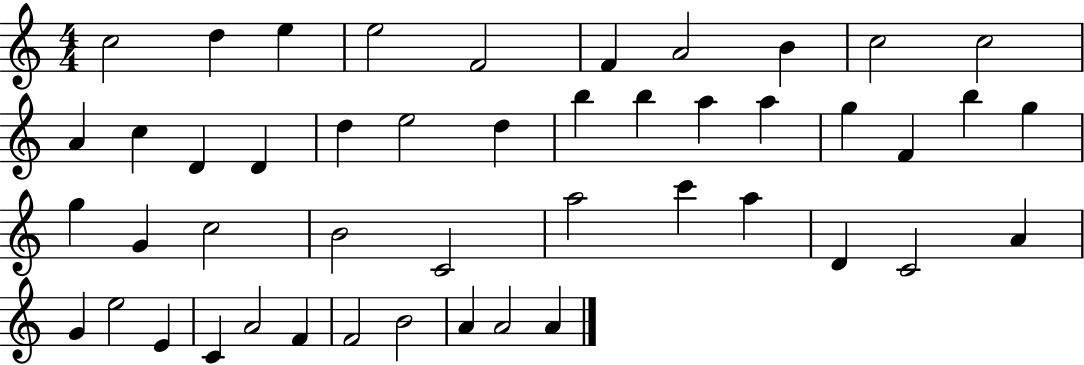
X:1
T:
M:4/4
L:1/8
K:C
c4 d2 e2 | e4 F4 | F2 A4 B2 | c4 c4 |
A2 c2 D2 D2 | d2 e4 d2 | b2 b2 a2 a2 | g2 F2 b2 g2 |
g2 G2 c4 | B4 C4 | a4 c'2 a2 | D2 C4 A2 |
G2 e4 E2 | C2 A4 F2 | F4 B4 | A2 A4 A2 |]